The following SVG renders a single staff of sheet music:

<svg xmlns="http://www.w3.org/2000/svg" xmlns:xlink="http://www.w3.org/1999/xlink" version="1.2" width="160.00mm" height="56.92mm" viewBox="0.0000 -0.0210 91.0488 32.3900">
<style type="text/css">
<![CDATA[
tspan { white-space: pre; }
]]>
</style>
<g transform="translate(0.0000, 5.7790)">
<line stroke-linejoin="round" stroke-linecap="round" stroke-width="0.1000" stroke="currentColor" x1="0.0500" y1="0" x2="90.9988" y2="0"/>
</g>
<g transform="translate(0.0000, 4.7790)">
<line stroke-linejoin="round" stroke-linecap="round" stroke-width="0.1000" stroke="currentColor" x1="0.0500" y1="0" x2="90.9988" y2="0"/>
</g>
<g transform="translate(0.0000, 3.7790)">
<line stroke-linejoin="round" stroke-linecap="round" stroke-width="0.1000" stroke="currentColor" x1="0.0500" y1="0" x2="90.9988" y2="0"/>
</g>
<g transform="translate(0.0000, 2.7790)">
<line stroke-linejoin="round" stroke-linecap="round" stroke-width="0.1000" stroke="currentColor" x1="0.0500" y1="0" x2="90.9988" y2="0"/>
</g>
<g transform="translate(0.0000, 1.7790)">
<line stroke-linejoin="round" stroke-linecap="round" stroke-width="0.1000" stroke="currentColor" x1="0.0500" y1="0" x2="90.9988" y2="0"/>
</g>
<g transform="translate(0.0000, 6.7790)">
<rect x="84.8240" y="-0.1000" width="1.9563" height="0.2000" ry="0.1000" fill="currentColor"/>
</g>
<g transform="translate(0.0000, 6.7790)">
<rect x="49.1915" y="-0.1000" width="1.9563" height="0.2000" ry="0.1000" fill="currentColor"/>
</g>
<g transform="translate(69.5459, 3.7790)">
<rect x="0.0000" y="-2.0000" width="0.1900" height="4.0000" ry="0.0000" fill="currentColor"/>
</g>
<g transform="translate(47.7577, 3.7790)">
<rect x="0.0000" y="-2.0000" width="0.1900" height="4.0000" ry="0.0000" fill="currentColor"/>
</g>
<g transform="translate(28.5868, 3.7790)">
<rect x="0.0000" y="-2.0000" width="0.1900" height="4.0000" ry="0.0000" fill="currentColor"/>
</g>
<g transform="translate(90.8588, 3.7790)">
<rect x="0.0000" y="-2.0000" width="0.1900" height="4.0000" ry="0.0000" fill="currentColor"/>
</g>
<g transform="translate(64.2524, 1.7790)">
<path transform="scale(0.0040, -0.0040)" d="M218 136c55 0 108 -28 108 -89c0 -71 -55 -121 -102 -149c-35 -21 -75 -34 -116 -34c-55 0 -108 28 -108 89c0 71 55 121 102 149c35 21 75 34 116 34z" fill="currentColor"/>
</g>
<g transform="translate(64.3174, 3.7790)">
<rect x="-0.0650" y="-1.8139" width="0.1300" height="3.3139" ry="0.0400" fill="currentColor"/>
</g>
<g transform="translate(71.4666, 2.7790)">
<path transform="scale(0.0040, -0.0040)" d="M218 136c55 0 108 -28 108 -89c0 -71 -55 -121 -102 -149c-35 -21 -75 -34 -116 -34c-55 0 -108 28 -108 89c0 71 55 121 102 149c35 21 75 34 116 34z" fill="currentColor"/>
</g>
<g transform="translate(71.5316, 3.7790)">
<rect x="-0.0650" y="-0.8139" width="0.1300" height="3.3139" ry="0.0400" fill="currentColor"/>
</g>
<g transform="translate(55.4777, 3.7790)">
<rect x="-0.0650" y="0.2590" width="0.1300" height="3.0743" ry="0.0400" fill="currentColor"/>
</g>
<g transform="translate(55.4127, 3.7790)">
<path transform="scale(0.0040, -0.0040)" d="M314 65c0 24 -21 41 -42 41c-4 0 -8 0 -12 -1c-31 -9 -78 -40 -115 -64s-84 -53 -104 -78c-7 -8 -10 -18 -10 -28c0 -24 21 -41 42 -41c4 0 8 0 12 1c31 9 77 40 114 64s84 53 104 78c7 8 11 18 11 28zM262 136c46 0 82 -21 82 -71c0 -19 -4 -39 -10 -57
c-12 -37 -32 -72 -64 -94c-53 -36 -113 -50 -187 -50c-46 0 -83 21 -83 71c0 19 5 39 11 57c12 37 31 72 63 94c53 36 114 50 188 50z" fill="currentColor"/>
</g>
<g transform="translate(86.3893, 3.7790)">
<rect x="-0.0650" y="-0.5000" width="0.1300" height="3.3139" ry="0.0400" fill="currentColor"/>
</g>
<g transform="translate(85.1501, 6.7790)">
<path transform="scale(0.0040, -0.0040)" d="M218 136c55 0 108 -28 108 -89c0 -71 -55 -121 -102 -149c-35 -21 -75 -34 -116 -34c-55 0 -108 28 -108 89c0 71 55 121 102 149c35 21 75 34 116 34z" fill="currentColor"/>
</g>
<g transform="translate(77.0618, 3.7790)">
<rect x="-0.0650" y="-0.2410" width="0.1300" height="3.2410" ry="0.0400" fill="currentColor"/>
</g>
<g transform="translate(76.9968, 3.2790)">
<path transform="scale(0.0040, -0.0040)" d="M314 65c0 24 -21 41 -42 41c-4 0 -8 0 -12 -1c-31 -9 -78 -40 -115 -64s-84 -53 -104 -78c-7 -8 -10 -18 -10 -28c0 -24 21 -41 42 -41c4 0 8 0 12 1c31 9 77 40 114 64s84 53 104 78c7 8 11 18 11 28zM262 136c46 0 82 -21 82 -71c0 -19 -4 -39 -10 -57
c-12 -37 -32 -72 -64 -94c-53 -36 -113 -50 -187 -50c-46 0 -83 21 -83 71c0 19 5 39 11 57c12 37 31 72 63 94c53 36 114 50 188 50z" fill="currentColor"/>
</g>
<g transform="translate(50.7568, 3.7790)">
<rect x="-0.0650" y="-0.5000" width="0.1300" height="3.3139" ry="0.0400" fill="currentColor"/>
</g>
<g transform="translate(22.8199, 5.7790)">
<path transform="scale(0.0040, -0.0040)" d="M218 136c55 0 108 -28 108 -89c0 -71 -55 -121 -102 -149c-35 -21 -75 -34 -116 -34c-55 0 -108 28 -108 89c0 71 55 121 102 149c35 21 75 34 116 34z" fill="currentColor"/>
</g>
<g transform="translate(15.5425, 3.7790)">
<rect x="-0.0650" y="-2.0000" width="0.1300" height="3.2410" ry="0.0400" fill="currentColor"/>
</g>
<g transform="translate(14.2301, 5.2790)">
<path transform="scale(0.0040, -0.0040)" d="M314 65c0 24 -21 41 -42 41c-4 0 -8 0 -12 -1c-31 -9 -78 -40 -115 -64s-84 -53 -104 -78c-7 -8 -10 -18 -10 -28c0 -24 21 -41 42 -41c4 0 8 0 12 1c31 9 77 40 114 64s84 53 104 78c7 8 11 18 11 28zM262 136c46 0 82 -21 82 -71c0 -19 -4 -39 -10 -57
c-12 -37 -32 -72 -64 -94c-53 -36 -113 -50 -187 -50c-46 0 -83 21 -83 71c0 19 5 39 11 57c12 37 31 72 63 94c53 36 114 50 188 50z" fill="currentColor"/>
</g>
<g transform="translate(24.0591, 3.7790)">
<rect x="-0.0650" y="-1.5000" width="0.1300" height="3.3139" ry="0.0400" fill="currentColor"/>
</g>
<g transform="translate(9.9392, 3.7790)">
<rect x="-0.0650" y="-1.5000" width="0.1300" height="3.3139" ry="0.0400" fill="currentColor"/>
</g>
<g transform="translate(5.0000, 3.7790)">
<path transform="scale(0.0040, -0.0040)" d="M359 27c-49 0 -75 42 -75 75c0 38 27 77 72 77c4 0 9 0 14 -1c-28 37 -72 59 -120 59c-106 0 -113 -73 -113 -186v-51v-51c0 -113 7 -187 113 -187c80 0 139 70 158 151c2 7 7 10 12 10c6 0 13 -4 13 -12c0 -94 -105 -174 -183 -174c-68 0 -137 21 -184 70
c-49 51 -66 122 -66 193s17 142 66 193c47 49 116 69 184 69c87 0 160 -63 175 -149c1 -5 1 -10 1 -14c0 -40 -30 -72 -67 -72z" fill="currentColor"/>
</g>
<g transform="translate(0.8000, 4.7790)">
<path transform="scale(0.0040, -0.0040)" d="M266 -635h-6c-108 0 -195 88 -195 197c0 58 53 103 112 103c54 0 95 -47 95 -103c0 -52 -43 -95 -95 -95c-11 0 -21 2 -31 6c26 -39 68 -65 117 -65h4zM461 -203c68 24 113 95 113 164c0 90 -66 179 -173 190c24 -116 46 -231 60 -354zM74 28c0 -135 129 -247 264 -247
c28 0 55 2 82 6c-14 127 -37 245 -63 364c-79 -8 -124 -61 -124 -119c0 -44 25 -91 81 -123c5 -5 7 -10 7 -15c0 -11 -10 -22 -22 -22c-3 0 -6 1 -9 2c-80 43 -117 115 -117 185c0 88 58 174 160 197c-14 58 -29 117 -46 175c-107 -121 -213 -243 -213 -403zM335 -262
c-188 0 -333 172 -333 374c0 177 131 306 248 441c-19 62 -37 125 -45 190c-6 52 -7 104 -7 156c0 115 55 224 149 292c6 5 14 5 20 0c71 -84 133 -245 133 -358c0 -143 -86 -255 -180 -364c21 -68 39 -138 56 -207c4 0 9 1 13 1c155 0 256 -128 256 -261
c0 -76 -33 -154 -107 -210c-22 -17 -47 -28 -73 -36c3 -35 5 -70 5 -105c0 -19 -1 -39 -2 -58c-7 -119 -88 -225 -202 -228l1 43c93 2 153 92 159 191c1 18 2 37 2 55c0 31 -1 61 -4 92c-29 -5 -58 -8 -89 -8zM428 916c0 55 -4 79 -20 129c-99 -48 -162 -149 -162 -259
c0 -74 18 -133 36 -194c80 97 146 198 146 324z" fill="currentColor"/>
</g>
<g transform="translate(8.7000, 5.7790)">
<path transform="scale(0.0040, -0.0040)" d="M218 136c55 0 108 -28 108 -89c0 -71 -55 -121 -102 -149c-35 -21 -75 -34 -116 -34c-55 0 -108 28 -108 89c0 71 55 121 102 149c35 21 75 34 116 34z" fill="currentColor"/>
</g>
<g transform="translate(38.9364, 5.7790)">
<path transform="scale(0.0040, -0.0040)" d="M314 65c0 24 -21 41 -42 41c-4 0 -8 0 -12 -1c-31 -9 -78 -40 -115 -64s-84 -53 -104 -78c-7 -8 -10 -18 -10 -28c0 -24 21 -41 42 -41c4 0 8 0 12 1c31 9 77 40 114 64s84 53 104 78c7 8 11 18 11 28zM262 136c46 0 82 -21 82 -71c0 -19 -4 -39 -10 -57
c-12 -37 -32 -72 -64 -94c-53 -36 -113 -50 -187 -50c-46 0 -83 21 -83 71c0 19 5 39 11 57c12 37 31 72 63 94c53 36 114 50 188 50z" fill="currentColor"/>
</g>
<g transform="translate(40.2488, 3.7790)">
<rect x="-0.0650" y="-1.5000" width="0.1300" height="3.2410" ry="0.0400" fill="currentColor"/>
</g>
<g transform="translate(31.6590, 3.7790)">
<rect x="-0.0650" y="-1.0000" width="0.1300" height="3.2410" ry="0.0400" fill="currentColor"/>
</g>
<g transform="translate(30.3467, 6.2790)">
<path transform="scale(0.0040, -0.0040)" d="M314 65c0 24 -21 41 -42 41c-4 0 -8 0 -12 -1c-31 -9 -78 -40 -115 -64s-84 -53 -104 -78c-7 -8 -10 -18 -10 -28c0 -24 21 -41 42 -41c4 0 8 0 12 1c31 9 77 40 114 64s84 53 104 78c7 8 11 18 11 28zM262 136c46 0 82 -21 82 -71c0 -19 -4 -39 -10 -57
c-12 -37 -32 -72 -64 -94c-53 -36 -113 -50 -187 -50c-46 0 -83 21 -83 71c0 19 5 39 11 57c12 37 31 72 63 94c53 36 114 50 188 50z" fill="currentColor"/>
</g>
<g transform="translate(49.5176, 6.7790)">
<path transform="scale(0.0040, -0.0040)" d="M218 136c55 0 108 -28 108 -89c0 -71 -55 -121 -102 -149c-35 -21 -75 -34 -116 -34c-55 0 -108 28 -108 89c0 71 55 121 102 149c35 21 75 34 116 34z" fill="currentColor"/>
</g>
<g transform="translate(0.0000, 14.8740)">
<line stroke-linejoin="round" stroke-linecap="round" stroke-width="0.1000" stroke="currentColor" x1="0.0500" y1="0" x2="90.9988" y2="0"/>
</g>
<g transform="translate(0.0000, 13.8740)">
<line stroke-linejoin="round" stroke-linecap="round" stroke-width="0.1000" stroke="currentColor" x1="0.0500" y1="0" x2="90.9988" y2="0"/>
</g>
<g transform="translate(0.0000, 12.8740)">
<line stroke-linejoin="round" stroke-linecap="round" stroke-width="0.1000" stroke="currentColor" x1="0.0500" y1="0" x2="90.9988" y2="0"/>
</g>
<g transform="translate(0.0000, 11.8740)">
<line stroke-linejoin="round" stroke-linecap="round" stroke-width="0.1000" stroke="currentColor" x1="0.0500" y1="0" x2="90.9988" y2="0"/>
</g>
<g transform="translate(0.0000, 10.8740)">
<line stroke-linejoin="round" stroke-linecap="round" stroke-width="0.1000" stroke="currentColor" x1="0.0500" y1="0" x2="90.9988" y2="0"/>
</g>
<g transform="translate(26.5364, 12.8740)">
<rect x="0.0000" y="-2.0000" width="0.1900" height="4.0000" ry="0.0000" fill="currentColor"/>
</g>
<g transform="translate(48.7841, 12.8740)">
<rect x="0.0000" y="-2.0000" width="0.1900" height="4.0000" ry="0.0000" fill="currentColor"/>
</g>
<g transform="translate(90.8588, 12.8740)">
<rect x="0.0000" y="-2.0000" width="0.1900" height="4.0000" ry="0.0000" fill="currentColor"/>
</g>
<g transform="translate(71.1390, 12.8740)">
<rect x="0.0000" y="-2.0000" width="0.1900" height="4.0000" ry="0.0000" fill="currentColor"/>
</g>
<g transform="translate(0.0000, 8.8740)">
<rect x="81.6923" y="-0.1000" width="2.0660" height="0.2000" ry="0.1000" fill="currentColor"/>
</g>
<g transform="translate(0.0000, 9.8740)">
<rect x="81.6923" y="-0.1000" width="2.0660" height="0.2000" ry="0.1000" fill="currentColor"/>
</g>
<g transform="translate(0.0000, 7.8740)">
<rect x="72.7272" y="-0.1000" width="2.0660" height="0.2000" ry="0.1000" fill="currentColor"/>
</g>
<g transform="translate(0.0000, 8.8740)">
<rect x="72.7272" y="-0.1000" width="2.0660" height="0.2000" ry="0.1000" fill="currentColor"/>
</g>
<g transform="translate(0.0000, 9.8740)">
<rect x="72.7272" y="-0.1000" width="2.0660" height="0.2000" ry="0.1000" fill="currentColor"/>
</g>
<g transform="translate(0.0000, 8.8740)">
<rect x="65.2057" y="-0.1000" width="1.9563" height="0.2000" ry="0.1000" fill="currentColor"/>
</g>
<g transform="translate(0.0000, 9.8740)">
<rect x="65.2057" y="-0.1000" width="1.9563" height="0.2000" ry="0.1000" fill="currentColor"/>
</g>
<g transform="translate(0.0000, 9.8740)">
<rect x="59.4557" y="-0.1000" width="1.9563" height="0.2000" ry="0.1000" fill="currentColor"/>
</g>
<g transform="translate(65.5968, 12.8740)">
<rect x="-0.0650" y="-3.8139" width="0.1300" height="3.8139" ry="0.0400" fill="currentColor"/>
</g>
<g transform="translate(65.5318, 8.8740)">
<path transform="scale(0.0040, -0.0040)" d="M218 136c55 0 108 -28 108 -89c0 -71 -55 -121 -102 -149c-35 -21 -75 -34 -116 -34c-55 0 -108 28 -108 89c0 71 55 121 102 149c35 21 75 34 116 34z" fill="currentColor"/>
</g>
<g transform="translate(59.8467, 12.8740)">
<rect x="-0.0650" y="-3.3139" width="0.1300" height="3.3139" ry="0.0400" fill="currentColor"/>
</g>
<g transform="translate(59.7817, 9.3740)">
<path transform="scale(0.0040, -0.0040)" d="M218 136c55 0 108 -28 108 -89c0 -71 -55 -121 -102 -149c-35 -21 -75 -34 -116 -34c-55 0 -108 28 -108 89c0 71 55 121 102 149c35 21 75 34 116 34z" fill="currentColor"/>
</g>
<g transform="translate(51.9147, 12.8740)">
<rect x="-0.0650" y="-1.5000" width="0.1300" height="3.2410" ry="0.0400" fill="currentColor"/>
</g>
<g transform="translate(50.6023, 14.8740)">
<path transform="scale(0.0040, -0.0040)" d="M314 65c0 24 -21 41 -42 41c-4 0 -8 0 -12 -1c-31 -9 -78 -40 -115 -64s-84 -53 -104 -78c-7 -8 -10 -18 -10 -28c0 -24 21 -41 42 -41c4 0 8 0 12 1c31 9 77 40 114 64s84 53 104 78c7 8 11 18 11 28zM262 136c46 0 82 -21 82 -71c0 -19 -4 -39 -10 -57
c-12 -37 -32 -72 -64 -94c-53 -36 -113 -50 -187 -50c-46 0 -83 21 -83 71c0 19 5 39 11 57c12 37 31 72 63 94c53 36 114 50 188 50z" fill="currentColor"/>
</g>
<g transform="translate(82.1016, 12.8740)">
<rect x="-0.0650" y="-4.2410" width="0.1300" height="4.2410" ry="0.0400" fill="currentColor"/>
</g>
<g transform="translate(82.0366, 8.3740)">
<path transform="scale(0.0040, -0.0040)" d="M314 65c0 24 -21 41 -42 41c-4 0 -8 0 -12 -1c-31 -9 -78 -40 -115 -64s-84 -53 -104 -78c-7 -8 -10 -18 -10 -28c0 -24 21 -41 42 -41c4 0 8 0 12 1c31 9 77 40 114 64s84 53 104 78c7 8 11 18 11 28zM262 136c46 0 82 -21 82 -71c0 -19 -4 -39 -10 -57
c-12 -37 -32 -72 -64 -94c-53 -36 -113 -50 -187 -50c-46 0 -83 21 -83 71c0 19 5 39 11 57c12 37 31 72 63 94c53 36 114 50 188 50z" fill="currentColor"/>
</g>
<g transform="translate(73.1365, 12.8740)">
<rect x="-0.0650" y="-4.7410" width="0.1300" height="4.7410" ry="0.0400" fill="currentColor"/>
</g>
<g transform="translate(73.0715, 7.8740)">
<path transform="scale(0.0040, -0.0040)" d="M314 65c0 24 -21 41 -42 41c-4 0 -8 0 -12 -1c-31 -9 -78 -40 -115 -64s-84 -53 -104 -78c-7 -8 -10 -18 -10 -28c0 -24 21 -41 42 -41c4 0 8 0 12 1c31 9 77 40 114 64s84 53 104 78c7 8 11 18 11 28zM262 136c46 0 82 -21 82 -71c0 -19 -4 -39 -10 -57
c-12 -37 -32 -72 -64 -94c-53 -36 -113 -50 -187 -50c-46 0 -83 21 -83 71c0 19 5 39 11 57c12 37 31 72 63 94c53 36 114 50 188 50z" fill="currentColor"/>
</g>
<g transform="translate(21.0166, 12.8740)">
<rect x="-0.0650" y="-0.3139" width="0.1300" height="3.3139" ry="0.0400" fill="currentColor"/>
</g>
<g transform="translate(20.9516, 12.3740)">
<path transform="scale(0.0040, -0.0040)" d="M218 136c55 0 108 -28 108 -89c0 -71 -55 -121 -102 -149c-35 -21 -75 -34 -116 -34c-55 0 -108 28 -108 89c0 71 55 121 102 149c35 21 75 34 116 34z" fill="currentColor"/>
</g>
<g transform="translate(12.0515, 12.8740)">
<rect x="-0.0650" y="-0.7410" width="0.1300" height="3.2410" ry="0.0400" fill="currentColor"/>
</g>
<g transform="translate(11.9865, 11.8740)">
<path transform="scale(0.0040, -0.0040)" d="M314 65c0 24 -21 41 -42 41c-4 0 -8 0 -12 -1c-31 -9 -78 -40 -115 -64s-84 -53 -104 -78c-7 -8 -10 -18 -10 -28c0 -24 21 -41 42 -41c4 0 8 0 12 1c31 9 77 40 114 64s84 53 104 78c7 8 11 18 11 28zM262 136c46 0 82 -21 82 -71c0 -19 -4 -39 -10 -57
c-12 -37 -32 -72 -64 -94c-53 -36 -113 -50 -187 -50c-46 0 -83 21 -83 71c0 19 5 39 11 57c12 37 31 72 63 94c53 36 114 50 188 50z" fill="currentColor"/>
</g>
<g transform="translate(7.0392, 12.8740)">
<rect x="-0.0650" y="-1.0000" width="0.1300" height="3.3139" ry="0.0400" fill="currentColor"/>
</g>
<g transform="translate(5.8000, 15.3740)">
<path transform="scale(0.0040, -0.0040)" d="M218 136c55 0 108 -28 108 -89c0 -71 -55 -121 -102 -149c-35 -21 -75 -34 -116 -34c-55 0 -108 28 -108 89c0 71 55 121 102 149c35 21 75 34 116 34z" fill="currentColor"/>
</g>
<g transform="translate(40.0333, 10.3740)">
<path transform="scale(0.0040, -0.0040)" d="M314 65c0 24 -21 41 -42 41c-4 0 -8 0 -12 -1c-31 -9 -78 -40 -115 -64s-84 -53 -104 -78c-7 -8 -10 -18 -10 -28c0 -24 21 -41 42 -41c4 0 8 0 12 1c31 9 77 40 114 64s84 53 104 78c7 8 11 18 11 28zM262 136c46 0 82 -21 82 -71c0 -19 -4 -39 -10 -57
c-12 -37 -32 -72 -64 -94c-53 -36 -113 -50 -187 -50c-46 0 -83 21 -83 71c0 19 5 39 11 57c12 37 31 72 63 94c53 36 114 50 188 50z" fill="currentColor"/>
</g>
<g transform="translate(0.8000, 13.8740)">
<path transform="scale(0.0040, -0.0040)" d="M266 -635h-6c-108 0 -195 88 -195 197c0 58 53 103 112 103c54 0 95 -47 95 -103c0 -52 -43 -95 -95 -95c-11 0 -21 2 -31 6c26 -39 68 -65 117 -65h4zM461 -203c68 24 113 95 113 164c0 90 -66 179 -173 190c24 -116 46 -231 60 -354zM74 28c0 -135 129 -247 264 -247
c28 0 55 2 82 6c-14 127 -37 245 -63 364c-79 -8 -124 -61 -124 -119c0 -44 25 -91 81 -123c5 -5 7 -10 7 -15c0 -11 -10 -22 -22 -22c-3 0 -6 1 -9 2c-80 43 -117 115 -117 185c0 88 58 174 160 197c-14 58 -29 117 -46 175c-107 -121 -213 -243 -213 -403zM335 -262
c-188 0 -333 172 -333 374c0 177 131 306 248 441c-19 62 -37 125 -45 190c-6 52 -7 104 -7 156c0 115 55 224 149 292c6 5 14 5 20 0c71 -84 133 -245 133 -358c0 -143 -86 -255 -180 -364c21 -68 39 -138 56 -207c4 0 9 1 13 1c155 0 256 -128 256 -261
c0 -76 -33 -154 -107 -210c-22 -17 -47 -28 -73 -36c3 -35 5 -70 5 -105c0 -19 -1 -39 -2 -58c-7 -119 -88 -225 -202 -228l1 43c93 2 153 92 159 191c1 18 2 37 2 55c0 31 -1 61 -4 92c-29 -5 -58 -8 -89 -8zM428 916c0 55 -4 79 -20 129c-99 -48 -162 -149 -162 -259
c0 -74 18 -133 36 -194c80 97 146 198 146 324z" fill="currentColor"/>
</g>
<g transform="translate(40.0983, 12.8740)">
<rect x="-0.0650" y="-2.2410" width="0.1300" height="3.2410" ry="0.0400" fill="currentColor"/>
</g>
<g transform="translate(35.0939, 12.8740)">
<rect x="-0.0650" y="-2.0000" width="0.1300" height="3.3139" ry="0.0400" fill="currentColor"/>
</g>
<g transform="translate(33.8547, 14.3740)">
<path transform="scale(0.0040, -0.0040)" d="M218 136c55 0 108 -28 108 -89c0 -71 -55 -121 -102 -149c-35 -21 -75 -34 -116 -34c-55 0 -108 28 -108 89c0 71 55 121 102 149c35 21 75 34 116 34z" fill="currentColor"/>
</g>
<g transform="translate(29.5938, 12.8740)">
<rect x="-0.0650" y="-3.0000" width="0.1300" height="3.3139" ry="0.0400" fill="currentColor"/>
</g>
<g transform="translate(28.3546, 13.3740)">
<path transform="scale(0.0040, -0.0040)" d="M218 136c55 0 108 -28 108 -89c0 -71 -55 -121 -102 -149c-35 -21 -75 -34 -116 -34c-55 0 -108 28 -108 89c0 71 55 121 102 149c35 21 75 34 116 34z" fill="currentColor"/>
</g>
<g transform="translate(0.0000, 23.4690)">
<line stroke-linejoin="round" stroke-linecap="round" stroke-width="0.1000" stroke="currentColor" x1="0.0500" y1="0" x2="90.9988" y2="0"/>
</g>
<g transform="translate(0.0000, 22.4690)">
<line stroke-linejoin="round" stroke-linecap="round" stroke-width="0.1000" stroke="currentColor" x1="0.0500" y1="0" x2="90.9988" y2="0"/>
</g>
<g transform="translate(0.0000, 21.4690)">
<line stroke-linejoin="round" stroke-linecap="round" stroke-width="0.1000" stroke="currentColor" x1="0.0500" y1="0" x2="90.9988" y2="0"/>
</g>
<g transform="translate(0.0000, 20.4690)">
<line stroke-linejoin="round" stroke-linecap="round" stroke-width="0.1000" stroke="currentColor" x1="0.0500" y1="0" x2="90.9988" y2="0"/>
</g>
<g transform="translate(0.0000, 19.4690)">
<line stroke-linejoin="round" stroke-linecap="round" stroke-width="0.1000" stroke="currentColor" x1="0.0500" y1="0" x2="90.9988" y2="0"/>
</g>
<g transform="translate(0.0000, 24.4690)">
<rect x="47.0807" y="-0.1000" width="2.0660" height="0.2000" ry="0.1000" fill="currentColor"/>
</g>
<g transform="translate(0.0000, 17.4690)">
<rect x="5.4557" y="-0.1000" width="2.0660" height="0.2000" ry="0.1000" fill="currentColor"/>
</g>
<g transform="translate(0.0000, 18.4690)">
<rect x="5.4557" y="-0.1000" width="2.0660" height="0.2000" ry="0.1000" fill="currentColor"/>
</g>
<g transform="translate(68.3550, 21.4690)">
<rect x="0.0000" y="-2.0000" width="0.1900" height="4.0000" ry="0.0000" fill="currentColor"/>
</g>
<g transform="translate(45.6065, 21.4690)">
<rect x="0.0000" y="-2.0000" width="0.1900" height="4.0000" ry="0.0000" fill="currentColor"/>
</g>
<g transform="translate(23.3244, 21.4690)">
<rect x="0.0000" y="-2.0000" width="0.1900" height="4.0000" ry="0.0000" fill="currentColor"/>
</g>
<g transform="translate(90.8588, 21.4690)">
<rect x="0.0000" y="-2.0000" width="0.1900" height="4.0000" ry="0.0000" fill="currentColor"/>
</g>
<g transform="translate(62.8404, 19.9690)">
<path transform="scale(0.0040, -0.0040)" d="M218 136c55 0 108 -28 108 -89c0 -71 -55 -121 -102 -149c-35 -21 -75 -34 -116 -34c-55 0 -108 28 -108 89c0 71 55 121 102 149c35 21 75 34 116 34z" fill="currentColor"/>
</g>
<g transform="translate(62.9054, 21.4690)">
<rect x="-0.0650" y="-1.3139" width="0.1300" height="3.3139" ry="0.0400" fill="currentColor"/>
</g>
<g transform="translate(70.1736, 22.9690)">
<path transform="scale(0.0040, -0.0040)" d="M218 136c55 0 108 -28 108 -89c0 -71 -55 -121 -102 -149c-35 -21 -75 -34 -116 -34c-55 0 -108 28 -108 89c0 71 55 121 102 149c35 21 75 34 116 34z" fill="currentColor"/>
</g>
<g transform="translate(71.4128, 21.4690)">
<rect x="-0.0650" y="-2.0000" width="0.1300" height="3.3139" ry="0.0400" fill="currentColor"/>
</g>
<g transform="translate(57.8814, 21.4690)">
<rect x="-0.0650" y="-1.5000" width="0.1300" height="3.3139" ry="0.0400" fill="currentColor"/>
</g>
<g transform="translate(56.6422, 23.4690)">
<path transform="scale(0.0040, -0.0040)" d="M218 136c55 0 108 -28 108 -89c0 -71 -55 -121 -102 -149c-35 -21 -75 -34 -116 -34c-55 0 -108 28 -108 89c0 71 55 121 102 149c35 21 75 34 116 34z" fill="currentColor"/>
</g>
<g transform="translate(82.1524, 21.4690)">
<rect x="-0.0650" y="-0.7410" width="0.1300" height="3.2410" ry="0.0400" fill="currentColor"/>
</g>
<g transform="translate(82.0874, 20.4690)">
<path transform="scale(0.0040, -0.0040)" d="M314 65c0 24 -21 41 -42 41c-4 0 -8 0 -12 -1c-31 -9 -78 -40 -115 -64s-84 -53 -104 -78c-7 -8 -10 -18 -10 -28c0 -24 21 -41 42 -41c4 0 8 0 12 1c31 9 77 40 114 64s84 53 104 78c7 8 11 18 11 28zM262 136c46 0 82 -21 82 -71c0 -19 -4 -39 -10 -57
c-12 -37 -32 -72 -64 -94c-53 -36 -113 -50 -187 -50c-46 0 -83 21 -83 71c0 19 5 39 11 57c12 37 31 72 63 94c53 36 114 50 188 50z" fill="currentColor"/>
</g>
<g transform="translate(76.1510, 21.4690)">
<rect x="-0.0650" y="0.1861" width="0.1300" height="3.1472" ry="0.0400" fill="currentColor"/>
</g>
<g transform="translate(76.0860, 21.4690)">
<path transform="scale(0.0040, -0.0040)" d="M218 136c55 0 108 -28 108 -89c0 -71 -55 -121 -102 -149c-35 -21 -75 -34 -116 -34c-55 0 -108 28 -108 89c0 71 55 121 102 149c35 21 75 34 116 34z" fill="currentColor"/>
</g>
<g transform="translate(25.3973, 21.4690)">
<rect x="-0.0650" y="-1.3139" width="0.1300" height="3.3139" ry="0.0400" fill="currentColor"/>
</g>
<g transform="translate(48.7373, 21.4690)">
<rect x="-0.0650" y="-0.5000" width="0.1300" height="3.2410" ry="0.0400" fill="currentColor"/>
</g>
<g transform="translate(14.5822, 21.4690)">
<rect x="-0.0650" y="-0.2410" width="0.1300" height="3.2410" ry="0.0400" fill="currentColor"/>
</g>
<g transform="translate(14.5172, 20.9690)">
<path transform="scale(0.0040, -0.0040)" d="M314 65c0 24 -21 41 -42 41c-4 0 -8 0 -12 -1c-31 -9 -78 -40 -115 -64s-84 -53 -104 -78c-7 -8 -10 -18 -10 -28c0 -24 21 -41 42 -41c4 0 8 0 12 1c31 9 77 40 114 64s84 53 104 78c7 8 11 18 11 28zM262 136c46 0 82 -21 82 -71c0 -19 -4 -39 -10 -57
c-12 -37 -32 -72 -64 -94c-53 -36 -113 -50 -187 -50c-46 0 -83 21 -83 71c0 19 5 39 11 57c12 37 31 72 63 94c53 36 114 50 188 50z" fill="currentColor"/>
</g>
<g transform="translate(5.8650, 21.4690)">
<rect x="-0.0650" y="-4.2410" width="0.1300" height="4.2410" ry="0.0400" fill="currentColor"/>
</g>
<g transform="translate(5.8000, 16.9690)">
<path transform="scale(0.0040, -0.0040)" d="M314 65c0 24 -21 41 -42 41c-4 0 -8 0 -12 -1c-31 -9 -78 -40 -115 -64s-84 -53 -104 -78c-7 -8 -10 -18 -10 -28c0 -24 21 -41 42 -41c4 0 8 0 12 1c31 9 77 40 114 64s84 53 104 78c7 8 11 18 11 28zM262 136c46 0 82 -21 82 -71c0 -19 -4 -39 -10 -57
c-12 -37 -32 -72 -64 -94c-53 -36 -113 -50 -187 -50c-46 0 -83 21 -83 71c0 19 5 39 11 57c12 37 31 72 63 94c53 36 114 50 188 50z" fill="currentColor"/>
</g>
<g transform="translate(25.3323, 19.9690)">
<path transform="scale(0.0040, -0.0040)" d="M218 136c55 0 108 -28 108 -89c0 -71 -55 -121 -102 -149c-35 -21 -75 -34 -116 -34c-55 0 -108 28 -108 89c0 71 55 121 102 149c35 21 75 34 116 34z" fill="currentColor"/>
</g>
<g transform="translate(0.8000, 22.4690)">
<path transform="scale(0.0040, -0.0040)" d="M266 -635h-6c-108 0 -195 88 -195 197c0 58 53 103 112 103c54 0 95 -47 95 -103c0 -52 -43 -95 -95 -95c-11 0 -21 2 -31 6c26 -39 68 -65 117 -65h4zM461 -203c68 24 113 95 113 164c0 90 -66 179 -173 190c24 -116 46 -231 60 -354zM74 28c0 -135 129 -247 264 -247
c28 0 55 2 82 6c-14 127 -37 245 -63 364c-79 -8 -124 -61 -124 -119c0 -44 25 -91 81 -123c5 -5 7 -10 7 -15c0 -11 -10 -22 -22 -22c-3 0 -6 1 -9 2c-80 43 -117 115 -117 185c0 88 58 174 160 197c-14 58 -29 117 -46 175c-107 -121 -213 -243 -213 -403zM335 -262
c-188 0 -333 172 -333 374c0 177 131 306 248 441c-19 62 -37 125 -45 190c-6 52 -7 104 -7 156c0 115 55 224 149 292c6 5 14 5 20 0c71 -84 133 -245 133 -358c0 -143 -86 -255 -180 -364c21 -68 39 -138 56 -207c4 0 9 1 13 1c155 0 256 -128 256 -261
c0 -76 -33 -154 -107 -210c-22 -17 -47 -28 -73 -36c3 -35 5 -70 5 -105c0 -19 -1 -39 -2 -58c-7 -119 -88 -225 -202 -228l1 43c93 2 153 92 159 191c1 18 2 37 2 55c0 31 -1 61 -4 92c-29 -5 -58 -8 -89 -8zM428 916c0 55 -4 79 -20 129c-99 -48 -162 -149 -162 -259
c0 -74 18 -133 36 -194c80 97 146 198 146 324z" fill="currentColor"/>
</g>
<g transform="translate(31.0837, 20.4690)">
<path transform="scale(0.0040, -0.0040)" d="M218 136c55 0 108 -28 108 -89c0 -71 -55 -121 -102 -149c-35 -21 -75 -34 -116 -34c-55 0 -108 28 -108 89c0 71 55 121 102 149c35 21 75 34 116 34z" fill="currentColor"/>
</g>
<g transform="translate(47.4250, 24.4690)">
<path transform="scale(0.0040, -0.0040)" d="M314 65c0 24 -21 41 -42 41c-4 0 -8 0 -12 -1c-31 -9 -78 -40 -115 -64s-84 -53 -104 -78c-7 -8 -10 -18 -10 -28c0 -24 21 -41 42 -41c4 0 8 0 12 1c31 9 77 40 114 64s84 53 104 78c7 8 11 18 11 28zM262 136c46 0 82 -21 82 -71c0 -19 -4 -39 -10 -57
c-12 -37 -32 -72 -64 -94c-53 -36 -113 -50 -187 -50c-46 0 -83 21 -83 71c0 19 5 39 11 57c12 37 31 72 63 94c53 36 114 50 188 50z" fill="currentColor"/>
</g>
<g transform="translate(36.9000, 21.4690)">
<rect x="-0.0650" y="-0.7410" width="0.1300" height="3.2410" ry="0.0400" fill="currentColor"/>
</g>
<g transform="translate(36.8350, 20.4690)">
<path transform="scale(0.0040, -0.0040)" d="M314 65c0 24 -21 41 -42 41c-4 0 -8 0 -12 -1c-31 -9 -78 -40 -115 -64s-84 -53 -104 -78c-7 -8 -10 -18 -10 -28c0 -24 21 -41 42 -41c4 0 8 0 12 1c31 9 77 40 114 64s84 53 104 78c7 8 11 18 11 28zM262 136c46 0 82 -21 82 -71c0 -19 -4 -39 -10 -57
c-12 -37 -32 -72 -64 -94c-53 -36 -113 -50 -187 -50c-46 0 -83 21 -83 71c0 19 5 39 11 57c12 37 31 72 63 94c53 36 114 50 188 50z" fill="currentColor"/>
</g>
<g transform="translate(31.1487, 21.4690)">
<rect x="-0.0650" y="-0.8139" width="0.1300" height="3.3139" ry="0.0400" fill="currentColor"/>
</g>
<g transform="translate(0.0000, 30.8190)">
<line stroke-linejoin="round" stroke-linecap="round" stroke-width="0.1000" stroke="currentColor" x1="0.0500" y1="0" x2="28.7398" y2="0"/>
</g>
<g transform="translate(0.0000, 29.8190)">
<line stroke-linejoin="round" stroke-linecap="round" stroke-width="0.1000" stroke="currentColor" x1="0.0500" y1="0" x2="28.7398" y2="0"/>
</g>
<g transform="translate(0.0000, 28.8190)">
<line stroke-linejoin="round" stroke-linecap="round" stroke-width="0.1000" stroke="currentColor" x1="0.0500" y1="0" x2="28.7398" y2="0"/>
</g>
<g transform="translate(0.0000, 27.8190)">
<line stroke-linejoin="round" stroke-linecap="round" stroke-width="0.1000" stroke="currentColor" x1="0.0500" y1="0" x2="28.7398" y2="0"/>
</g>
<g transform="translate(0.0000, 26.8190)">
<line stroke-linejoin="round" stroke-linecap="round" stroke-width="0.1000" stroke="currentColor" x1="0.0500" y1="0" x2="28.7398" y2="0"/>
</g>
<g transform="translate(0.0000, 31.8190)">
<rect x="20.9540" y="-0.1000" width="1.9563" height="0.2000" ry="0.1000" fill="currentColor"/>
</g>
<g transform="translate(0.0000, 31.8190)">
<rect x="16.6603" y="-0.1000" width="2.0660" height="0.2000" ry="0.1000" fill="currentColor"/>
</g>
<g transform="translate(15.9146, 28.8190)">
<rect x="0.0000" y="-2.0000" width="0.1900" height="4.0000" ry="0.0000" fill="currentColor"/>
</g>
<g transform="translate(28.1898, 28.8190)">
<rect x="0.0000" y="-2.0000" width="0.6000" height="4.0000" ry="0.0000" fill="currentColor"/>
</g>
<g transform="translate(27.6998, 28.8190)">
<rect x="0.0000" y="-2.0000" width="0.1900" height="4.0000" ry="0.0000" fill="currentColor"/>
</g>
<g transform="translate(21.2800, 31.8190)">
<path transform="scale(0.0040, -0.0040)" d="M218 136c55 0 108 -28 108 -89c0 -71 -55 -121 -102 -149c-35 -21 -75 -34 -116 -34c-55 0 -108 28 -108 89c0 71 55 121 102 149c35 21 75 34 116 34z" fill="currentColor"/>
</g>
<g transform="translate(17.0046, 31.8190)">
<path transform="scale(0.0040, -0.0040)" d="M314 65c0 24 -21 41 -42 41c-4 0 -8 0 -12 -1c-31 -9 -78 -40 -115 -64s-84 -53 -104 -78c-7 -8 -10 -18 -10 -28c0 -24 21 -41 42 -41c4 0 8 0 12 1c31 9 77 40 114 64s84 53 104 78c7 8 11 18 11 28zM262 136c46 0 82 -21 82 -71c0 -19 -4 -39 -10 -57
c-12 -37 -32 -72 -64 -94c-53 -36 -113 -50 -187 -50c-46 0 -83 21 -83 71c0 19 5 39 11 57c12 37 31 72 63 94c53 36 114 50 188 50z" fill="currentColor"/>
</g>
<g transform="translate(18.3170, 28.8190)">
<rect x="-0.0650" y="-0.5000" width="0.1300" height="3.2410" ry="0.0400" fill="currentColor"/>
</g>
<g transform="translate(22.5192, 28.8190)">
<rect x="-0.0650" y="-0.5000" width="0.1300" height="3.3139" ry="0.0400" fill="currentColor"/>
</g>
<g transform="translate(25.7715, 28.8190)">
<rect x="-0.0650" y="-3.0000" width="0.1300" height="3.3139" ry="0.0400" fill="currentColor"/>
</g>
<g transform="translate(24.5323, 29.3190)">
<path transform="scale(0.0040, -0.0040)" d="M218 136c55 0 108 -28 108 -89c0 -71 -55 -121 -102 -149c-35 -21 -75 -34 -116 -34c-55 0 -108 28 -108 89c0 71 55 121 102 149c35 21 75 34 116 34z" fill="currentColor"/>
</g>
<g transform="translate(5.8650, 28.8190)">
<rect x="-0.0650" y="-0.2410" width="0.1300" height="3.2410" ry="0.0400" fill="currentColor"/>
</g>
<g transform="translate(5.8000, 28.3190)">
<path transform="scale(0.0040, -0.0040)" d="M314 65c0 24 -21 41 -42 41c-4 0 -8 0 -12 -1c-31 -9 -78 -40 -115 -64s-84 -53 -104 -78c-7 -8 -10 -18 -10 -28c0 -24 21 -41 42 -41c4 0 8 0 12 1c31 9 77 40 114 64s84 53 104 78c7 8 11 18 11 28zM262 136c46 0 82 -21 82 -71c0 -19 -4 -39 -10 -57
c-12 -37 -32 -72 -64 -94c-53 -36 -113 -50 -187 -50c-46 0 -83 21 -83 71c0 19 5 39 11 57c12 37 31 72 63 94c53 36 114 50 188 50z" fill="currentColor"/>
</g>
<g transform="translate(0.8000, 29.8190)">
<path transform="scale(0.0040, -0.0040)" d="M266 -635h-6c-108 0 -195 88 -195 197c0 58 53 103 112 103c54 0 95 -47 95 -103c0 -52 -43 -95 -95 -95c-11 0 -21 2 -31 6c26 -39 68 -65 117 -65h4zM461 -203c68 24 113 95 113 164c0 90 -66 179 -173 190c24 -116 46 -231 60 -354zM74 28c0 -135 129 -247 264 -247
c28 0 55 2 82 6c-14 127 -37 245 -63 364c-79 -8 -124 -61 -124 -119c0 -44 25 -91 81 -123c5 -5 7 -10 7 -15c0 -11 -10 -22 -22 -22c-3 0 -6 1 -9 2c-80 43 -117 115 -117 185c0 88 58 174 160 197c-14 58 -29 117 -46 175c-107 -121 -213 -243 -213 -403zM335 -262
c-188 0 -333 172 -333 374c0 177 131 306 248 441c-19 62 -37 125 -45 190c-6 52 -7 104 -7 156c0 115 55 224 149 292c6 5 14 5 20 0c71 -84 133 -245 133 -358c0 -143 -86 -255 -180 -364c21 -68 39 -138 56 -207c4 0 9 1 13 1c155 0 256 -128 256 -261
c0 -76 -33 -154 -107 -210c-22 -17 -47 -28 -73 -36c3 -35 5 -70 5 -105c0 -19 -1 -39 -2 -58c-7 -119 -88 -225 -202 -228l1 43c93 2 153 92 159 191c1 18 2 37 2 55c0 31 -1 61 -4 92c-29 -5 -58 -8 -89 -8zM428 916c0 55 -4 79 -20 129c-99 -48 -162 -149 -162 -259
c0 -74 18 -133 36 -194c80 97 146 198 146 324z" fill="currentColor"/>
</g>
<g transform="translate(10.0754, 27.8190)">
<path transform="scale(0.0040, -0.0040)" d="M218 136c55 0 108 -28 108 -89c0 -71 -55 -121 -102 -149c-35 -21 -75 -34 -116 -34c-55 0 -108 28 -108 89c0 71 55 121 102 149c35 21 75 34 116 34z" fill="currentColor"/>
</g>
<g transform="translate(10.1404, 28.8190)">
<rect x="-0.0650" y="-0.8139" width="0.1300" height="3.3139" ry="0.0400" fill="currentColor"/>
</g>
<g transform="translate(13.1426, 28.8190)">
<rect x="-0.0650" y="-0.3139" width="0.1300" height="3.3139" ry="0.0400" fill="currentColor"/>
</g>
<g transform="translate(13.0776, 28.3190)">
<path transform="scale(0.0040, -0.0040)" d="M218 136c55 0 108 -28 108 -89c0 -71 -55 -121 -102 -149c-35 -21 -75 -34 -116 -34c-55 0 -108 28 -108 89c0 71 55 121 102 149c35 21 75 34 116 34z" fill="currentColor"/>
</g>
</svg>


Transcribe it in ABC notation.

X:1
T:
M:C
L:1/8
K:C
E2 F4 E2 | D4 E4 | C2 B4 f2 | d2 c4 C2 |
D2 d4 c2 | A2 F2 g4 | E4 b2 c'2 | e'4 d'4 |
d'4 c4 | e2 d2 d4 | C4 E2 e2 | F2 B2 d4 |
c4 d2 c2 | C4 C2 A2 |]